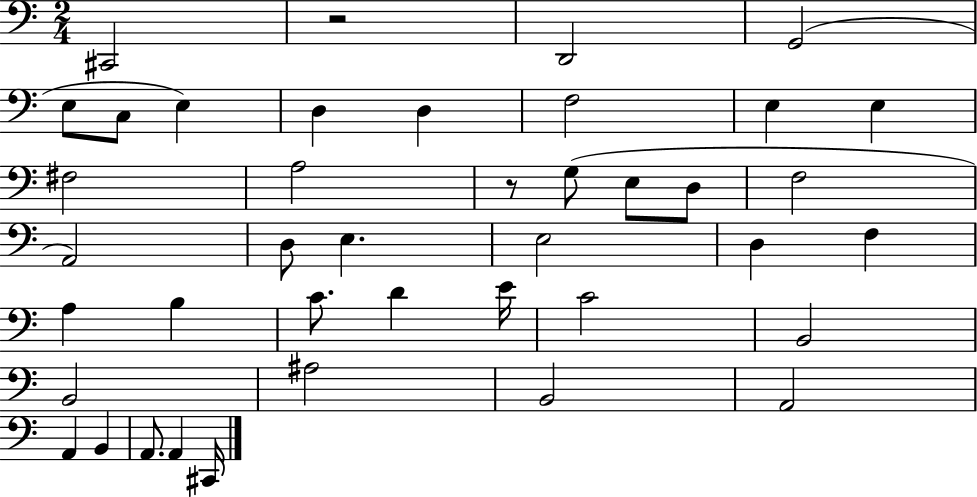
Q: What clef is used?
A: bass